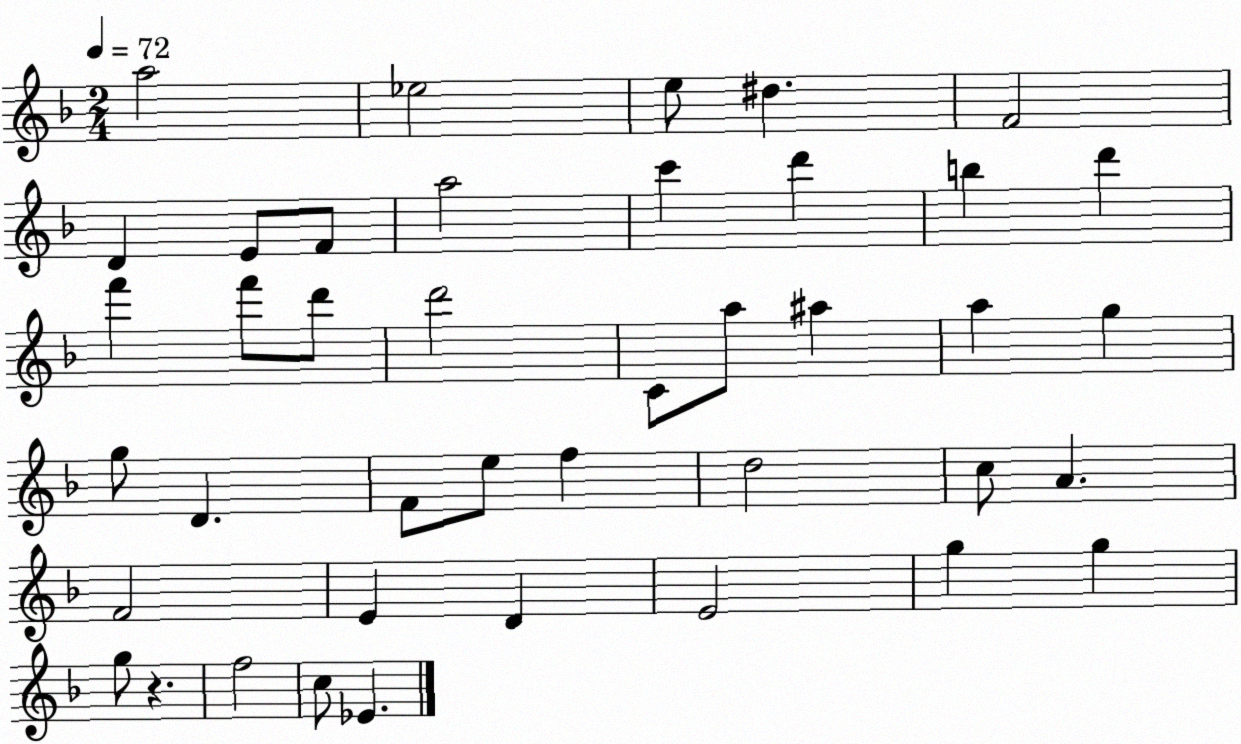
X:1
T:
M:2/4
L:1/8
Q:1/4=72
K:F
a4 | _e4 | e ^d3 | F4 |
D2 E F | a4 | c'2 d'2 | =b2 d'2 |
f'2 f' d' | d'4 | C a ^a2 | a2 g2 |
g D3 | F e f2 | d4 | c A3 |
F4 | E2 D2 | E4 | g2 g2 |
g z3 | f4 | c _E3 |]